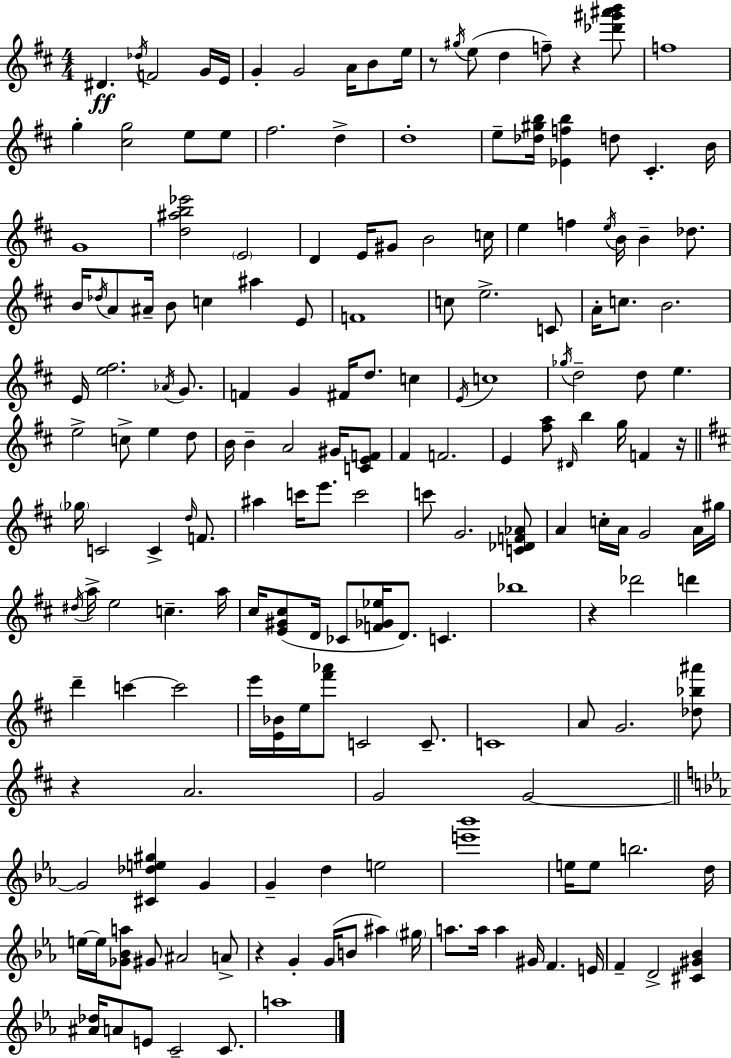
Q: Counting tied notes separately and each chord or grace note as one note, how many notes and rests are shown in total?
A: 182